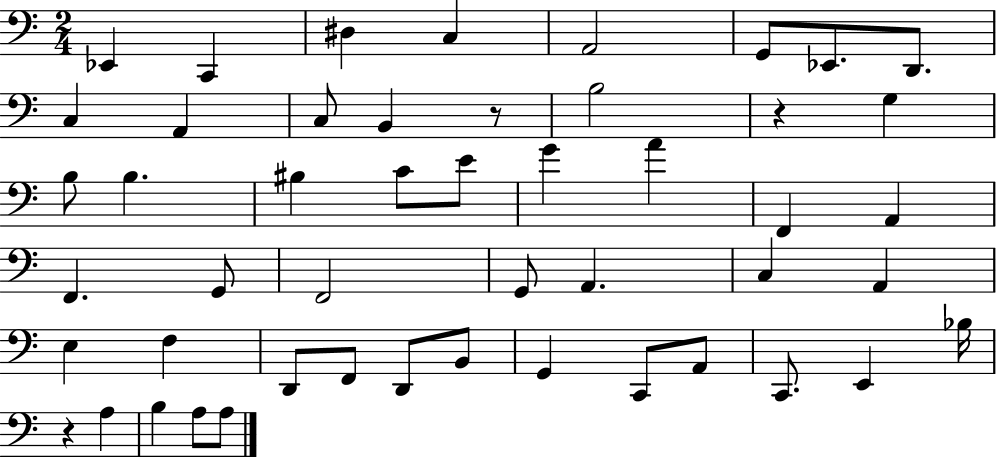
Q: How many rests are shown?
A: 3